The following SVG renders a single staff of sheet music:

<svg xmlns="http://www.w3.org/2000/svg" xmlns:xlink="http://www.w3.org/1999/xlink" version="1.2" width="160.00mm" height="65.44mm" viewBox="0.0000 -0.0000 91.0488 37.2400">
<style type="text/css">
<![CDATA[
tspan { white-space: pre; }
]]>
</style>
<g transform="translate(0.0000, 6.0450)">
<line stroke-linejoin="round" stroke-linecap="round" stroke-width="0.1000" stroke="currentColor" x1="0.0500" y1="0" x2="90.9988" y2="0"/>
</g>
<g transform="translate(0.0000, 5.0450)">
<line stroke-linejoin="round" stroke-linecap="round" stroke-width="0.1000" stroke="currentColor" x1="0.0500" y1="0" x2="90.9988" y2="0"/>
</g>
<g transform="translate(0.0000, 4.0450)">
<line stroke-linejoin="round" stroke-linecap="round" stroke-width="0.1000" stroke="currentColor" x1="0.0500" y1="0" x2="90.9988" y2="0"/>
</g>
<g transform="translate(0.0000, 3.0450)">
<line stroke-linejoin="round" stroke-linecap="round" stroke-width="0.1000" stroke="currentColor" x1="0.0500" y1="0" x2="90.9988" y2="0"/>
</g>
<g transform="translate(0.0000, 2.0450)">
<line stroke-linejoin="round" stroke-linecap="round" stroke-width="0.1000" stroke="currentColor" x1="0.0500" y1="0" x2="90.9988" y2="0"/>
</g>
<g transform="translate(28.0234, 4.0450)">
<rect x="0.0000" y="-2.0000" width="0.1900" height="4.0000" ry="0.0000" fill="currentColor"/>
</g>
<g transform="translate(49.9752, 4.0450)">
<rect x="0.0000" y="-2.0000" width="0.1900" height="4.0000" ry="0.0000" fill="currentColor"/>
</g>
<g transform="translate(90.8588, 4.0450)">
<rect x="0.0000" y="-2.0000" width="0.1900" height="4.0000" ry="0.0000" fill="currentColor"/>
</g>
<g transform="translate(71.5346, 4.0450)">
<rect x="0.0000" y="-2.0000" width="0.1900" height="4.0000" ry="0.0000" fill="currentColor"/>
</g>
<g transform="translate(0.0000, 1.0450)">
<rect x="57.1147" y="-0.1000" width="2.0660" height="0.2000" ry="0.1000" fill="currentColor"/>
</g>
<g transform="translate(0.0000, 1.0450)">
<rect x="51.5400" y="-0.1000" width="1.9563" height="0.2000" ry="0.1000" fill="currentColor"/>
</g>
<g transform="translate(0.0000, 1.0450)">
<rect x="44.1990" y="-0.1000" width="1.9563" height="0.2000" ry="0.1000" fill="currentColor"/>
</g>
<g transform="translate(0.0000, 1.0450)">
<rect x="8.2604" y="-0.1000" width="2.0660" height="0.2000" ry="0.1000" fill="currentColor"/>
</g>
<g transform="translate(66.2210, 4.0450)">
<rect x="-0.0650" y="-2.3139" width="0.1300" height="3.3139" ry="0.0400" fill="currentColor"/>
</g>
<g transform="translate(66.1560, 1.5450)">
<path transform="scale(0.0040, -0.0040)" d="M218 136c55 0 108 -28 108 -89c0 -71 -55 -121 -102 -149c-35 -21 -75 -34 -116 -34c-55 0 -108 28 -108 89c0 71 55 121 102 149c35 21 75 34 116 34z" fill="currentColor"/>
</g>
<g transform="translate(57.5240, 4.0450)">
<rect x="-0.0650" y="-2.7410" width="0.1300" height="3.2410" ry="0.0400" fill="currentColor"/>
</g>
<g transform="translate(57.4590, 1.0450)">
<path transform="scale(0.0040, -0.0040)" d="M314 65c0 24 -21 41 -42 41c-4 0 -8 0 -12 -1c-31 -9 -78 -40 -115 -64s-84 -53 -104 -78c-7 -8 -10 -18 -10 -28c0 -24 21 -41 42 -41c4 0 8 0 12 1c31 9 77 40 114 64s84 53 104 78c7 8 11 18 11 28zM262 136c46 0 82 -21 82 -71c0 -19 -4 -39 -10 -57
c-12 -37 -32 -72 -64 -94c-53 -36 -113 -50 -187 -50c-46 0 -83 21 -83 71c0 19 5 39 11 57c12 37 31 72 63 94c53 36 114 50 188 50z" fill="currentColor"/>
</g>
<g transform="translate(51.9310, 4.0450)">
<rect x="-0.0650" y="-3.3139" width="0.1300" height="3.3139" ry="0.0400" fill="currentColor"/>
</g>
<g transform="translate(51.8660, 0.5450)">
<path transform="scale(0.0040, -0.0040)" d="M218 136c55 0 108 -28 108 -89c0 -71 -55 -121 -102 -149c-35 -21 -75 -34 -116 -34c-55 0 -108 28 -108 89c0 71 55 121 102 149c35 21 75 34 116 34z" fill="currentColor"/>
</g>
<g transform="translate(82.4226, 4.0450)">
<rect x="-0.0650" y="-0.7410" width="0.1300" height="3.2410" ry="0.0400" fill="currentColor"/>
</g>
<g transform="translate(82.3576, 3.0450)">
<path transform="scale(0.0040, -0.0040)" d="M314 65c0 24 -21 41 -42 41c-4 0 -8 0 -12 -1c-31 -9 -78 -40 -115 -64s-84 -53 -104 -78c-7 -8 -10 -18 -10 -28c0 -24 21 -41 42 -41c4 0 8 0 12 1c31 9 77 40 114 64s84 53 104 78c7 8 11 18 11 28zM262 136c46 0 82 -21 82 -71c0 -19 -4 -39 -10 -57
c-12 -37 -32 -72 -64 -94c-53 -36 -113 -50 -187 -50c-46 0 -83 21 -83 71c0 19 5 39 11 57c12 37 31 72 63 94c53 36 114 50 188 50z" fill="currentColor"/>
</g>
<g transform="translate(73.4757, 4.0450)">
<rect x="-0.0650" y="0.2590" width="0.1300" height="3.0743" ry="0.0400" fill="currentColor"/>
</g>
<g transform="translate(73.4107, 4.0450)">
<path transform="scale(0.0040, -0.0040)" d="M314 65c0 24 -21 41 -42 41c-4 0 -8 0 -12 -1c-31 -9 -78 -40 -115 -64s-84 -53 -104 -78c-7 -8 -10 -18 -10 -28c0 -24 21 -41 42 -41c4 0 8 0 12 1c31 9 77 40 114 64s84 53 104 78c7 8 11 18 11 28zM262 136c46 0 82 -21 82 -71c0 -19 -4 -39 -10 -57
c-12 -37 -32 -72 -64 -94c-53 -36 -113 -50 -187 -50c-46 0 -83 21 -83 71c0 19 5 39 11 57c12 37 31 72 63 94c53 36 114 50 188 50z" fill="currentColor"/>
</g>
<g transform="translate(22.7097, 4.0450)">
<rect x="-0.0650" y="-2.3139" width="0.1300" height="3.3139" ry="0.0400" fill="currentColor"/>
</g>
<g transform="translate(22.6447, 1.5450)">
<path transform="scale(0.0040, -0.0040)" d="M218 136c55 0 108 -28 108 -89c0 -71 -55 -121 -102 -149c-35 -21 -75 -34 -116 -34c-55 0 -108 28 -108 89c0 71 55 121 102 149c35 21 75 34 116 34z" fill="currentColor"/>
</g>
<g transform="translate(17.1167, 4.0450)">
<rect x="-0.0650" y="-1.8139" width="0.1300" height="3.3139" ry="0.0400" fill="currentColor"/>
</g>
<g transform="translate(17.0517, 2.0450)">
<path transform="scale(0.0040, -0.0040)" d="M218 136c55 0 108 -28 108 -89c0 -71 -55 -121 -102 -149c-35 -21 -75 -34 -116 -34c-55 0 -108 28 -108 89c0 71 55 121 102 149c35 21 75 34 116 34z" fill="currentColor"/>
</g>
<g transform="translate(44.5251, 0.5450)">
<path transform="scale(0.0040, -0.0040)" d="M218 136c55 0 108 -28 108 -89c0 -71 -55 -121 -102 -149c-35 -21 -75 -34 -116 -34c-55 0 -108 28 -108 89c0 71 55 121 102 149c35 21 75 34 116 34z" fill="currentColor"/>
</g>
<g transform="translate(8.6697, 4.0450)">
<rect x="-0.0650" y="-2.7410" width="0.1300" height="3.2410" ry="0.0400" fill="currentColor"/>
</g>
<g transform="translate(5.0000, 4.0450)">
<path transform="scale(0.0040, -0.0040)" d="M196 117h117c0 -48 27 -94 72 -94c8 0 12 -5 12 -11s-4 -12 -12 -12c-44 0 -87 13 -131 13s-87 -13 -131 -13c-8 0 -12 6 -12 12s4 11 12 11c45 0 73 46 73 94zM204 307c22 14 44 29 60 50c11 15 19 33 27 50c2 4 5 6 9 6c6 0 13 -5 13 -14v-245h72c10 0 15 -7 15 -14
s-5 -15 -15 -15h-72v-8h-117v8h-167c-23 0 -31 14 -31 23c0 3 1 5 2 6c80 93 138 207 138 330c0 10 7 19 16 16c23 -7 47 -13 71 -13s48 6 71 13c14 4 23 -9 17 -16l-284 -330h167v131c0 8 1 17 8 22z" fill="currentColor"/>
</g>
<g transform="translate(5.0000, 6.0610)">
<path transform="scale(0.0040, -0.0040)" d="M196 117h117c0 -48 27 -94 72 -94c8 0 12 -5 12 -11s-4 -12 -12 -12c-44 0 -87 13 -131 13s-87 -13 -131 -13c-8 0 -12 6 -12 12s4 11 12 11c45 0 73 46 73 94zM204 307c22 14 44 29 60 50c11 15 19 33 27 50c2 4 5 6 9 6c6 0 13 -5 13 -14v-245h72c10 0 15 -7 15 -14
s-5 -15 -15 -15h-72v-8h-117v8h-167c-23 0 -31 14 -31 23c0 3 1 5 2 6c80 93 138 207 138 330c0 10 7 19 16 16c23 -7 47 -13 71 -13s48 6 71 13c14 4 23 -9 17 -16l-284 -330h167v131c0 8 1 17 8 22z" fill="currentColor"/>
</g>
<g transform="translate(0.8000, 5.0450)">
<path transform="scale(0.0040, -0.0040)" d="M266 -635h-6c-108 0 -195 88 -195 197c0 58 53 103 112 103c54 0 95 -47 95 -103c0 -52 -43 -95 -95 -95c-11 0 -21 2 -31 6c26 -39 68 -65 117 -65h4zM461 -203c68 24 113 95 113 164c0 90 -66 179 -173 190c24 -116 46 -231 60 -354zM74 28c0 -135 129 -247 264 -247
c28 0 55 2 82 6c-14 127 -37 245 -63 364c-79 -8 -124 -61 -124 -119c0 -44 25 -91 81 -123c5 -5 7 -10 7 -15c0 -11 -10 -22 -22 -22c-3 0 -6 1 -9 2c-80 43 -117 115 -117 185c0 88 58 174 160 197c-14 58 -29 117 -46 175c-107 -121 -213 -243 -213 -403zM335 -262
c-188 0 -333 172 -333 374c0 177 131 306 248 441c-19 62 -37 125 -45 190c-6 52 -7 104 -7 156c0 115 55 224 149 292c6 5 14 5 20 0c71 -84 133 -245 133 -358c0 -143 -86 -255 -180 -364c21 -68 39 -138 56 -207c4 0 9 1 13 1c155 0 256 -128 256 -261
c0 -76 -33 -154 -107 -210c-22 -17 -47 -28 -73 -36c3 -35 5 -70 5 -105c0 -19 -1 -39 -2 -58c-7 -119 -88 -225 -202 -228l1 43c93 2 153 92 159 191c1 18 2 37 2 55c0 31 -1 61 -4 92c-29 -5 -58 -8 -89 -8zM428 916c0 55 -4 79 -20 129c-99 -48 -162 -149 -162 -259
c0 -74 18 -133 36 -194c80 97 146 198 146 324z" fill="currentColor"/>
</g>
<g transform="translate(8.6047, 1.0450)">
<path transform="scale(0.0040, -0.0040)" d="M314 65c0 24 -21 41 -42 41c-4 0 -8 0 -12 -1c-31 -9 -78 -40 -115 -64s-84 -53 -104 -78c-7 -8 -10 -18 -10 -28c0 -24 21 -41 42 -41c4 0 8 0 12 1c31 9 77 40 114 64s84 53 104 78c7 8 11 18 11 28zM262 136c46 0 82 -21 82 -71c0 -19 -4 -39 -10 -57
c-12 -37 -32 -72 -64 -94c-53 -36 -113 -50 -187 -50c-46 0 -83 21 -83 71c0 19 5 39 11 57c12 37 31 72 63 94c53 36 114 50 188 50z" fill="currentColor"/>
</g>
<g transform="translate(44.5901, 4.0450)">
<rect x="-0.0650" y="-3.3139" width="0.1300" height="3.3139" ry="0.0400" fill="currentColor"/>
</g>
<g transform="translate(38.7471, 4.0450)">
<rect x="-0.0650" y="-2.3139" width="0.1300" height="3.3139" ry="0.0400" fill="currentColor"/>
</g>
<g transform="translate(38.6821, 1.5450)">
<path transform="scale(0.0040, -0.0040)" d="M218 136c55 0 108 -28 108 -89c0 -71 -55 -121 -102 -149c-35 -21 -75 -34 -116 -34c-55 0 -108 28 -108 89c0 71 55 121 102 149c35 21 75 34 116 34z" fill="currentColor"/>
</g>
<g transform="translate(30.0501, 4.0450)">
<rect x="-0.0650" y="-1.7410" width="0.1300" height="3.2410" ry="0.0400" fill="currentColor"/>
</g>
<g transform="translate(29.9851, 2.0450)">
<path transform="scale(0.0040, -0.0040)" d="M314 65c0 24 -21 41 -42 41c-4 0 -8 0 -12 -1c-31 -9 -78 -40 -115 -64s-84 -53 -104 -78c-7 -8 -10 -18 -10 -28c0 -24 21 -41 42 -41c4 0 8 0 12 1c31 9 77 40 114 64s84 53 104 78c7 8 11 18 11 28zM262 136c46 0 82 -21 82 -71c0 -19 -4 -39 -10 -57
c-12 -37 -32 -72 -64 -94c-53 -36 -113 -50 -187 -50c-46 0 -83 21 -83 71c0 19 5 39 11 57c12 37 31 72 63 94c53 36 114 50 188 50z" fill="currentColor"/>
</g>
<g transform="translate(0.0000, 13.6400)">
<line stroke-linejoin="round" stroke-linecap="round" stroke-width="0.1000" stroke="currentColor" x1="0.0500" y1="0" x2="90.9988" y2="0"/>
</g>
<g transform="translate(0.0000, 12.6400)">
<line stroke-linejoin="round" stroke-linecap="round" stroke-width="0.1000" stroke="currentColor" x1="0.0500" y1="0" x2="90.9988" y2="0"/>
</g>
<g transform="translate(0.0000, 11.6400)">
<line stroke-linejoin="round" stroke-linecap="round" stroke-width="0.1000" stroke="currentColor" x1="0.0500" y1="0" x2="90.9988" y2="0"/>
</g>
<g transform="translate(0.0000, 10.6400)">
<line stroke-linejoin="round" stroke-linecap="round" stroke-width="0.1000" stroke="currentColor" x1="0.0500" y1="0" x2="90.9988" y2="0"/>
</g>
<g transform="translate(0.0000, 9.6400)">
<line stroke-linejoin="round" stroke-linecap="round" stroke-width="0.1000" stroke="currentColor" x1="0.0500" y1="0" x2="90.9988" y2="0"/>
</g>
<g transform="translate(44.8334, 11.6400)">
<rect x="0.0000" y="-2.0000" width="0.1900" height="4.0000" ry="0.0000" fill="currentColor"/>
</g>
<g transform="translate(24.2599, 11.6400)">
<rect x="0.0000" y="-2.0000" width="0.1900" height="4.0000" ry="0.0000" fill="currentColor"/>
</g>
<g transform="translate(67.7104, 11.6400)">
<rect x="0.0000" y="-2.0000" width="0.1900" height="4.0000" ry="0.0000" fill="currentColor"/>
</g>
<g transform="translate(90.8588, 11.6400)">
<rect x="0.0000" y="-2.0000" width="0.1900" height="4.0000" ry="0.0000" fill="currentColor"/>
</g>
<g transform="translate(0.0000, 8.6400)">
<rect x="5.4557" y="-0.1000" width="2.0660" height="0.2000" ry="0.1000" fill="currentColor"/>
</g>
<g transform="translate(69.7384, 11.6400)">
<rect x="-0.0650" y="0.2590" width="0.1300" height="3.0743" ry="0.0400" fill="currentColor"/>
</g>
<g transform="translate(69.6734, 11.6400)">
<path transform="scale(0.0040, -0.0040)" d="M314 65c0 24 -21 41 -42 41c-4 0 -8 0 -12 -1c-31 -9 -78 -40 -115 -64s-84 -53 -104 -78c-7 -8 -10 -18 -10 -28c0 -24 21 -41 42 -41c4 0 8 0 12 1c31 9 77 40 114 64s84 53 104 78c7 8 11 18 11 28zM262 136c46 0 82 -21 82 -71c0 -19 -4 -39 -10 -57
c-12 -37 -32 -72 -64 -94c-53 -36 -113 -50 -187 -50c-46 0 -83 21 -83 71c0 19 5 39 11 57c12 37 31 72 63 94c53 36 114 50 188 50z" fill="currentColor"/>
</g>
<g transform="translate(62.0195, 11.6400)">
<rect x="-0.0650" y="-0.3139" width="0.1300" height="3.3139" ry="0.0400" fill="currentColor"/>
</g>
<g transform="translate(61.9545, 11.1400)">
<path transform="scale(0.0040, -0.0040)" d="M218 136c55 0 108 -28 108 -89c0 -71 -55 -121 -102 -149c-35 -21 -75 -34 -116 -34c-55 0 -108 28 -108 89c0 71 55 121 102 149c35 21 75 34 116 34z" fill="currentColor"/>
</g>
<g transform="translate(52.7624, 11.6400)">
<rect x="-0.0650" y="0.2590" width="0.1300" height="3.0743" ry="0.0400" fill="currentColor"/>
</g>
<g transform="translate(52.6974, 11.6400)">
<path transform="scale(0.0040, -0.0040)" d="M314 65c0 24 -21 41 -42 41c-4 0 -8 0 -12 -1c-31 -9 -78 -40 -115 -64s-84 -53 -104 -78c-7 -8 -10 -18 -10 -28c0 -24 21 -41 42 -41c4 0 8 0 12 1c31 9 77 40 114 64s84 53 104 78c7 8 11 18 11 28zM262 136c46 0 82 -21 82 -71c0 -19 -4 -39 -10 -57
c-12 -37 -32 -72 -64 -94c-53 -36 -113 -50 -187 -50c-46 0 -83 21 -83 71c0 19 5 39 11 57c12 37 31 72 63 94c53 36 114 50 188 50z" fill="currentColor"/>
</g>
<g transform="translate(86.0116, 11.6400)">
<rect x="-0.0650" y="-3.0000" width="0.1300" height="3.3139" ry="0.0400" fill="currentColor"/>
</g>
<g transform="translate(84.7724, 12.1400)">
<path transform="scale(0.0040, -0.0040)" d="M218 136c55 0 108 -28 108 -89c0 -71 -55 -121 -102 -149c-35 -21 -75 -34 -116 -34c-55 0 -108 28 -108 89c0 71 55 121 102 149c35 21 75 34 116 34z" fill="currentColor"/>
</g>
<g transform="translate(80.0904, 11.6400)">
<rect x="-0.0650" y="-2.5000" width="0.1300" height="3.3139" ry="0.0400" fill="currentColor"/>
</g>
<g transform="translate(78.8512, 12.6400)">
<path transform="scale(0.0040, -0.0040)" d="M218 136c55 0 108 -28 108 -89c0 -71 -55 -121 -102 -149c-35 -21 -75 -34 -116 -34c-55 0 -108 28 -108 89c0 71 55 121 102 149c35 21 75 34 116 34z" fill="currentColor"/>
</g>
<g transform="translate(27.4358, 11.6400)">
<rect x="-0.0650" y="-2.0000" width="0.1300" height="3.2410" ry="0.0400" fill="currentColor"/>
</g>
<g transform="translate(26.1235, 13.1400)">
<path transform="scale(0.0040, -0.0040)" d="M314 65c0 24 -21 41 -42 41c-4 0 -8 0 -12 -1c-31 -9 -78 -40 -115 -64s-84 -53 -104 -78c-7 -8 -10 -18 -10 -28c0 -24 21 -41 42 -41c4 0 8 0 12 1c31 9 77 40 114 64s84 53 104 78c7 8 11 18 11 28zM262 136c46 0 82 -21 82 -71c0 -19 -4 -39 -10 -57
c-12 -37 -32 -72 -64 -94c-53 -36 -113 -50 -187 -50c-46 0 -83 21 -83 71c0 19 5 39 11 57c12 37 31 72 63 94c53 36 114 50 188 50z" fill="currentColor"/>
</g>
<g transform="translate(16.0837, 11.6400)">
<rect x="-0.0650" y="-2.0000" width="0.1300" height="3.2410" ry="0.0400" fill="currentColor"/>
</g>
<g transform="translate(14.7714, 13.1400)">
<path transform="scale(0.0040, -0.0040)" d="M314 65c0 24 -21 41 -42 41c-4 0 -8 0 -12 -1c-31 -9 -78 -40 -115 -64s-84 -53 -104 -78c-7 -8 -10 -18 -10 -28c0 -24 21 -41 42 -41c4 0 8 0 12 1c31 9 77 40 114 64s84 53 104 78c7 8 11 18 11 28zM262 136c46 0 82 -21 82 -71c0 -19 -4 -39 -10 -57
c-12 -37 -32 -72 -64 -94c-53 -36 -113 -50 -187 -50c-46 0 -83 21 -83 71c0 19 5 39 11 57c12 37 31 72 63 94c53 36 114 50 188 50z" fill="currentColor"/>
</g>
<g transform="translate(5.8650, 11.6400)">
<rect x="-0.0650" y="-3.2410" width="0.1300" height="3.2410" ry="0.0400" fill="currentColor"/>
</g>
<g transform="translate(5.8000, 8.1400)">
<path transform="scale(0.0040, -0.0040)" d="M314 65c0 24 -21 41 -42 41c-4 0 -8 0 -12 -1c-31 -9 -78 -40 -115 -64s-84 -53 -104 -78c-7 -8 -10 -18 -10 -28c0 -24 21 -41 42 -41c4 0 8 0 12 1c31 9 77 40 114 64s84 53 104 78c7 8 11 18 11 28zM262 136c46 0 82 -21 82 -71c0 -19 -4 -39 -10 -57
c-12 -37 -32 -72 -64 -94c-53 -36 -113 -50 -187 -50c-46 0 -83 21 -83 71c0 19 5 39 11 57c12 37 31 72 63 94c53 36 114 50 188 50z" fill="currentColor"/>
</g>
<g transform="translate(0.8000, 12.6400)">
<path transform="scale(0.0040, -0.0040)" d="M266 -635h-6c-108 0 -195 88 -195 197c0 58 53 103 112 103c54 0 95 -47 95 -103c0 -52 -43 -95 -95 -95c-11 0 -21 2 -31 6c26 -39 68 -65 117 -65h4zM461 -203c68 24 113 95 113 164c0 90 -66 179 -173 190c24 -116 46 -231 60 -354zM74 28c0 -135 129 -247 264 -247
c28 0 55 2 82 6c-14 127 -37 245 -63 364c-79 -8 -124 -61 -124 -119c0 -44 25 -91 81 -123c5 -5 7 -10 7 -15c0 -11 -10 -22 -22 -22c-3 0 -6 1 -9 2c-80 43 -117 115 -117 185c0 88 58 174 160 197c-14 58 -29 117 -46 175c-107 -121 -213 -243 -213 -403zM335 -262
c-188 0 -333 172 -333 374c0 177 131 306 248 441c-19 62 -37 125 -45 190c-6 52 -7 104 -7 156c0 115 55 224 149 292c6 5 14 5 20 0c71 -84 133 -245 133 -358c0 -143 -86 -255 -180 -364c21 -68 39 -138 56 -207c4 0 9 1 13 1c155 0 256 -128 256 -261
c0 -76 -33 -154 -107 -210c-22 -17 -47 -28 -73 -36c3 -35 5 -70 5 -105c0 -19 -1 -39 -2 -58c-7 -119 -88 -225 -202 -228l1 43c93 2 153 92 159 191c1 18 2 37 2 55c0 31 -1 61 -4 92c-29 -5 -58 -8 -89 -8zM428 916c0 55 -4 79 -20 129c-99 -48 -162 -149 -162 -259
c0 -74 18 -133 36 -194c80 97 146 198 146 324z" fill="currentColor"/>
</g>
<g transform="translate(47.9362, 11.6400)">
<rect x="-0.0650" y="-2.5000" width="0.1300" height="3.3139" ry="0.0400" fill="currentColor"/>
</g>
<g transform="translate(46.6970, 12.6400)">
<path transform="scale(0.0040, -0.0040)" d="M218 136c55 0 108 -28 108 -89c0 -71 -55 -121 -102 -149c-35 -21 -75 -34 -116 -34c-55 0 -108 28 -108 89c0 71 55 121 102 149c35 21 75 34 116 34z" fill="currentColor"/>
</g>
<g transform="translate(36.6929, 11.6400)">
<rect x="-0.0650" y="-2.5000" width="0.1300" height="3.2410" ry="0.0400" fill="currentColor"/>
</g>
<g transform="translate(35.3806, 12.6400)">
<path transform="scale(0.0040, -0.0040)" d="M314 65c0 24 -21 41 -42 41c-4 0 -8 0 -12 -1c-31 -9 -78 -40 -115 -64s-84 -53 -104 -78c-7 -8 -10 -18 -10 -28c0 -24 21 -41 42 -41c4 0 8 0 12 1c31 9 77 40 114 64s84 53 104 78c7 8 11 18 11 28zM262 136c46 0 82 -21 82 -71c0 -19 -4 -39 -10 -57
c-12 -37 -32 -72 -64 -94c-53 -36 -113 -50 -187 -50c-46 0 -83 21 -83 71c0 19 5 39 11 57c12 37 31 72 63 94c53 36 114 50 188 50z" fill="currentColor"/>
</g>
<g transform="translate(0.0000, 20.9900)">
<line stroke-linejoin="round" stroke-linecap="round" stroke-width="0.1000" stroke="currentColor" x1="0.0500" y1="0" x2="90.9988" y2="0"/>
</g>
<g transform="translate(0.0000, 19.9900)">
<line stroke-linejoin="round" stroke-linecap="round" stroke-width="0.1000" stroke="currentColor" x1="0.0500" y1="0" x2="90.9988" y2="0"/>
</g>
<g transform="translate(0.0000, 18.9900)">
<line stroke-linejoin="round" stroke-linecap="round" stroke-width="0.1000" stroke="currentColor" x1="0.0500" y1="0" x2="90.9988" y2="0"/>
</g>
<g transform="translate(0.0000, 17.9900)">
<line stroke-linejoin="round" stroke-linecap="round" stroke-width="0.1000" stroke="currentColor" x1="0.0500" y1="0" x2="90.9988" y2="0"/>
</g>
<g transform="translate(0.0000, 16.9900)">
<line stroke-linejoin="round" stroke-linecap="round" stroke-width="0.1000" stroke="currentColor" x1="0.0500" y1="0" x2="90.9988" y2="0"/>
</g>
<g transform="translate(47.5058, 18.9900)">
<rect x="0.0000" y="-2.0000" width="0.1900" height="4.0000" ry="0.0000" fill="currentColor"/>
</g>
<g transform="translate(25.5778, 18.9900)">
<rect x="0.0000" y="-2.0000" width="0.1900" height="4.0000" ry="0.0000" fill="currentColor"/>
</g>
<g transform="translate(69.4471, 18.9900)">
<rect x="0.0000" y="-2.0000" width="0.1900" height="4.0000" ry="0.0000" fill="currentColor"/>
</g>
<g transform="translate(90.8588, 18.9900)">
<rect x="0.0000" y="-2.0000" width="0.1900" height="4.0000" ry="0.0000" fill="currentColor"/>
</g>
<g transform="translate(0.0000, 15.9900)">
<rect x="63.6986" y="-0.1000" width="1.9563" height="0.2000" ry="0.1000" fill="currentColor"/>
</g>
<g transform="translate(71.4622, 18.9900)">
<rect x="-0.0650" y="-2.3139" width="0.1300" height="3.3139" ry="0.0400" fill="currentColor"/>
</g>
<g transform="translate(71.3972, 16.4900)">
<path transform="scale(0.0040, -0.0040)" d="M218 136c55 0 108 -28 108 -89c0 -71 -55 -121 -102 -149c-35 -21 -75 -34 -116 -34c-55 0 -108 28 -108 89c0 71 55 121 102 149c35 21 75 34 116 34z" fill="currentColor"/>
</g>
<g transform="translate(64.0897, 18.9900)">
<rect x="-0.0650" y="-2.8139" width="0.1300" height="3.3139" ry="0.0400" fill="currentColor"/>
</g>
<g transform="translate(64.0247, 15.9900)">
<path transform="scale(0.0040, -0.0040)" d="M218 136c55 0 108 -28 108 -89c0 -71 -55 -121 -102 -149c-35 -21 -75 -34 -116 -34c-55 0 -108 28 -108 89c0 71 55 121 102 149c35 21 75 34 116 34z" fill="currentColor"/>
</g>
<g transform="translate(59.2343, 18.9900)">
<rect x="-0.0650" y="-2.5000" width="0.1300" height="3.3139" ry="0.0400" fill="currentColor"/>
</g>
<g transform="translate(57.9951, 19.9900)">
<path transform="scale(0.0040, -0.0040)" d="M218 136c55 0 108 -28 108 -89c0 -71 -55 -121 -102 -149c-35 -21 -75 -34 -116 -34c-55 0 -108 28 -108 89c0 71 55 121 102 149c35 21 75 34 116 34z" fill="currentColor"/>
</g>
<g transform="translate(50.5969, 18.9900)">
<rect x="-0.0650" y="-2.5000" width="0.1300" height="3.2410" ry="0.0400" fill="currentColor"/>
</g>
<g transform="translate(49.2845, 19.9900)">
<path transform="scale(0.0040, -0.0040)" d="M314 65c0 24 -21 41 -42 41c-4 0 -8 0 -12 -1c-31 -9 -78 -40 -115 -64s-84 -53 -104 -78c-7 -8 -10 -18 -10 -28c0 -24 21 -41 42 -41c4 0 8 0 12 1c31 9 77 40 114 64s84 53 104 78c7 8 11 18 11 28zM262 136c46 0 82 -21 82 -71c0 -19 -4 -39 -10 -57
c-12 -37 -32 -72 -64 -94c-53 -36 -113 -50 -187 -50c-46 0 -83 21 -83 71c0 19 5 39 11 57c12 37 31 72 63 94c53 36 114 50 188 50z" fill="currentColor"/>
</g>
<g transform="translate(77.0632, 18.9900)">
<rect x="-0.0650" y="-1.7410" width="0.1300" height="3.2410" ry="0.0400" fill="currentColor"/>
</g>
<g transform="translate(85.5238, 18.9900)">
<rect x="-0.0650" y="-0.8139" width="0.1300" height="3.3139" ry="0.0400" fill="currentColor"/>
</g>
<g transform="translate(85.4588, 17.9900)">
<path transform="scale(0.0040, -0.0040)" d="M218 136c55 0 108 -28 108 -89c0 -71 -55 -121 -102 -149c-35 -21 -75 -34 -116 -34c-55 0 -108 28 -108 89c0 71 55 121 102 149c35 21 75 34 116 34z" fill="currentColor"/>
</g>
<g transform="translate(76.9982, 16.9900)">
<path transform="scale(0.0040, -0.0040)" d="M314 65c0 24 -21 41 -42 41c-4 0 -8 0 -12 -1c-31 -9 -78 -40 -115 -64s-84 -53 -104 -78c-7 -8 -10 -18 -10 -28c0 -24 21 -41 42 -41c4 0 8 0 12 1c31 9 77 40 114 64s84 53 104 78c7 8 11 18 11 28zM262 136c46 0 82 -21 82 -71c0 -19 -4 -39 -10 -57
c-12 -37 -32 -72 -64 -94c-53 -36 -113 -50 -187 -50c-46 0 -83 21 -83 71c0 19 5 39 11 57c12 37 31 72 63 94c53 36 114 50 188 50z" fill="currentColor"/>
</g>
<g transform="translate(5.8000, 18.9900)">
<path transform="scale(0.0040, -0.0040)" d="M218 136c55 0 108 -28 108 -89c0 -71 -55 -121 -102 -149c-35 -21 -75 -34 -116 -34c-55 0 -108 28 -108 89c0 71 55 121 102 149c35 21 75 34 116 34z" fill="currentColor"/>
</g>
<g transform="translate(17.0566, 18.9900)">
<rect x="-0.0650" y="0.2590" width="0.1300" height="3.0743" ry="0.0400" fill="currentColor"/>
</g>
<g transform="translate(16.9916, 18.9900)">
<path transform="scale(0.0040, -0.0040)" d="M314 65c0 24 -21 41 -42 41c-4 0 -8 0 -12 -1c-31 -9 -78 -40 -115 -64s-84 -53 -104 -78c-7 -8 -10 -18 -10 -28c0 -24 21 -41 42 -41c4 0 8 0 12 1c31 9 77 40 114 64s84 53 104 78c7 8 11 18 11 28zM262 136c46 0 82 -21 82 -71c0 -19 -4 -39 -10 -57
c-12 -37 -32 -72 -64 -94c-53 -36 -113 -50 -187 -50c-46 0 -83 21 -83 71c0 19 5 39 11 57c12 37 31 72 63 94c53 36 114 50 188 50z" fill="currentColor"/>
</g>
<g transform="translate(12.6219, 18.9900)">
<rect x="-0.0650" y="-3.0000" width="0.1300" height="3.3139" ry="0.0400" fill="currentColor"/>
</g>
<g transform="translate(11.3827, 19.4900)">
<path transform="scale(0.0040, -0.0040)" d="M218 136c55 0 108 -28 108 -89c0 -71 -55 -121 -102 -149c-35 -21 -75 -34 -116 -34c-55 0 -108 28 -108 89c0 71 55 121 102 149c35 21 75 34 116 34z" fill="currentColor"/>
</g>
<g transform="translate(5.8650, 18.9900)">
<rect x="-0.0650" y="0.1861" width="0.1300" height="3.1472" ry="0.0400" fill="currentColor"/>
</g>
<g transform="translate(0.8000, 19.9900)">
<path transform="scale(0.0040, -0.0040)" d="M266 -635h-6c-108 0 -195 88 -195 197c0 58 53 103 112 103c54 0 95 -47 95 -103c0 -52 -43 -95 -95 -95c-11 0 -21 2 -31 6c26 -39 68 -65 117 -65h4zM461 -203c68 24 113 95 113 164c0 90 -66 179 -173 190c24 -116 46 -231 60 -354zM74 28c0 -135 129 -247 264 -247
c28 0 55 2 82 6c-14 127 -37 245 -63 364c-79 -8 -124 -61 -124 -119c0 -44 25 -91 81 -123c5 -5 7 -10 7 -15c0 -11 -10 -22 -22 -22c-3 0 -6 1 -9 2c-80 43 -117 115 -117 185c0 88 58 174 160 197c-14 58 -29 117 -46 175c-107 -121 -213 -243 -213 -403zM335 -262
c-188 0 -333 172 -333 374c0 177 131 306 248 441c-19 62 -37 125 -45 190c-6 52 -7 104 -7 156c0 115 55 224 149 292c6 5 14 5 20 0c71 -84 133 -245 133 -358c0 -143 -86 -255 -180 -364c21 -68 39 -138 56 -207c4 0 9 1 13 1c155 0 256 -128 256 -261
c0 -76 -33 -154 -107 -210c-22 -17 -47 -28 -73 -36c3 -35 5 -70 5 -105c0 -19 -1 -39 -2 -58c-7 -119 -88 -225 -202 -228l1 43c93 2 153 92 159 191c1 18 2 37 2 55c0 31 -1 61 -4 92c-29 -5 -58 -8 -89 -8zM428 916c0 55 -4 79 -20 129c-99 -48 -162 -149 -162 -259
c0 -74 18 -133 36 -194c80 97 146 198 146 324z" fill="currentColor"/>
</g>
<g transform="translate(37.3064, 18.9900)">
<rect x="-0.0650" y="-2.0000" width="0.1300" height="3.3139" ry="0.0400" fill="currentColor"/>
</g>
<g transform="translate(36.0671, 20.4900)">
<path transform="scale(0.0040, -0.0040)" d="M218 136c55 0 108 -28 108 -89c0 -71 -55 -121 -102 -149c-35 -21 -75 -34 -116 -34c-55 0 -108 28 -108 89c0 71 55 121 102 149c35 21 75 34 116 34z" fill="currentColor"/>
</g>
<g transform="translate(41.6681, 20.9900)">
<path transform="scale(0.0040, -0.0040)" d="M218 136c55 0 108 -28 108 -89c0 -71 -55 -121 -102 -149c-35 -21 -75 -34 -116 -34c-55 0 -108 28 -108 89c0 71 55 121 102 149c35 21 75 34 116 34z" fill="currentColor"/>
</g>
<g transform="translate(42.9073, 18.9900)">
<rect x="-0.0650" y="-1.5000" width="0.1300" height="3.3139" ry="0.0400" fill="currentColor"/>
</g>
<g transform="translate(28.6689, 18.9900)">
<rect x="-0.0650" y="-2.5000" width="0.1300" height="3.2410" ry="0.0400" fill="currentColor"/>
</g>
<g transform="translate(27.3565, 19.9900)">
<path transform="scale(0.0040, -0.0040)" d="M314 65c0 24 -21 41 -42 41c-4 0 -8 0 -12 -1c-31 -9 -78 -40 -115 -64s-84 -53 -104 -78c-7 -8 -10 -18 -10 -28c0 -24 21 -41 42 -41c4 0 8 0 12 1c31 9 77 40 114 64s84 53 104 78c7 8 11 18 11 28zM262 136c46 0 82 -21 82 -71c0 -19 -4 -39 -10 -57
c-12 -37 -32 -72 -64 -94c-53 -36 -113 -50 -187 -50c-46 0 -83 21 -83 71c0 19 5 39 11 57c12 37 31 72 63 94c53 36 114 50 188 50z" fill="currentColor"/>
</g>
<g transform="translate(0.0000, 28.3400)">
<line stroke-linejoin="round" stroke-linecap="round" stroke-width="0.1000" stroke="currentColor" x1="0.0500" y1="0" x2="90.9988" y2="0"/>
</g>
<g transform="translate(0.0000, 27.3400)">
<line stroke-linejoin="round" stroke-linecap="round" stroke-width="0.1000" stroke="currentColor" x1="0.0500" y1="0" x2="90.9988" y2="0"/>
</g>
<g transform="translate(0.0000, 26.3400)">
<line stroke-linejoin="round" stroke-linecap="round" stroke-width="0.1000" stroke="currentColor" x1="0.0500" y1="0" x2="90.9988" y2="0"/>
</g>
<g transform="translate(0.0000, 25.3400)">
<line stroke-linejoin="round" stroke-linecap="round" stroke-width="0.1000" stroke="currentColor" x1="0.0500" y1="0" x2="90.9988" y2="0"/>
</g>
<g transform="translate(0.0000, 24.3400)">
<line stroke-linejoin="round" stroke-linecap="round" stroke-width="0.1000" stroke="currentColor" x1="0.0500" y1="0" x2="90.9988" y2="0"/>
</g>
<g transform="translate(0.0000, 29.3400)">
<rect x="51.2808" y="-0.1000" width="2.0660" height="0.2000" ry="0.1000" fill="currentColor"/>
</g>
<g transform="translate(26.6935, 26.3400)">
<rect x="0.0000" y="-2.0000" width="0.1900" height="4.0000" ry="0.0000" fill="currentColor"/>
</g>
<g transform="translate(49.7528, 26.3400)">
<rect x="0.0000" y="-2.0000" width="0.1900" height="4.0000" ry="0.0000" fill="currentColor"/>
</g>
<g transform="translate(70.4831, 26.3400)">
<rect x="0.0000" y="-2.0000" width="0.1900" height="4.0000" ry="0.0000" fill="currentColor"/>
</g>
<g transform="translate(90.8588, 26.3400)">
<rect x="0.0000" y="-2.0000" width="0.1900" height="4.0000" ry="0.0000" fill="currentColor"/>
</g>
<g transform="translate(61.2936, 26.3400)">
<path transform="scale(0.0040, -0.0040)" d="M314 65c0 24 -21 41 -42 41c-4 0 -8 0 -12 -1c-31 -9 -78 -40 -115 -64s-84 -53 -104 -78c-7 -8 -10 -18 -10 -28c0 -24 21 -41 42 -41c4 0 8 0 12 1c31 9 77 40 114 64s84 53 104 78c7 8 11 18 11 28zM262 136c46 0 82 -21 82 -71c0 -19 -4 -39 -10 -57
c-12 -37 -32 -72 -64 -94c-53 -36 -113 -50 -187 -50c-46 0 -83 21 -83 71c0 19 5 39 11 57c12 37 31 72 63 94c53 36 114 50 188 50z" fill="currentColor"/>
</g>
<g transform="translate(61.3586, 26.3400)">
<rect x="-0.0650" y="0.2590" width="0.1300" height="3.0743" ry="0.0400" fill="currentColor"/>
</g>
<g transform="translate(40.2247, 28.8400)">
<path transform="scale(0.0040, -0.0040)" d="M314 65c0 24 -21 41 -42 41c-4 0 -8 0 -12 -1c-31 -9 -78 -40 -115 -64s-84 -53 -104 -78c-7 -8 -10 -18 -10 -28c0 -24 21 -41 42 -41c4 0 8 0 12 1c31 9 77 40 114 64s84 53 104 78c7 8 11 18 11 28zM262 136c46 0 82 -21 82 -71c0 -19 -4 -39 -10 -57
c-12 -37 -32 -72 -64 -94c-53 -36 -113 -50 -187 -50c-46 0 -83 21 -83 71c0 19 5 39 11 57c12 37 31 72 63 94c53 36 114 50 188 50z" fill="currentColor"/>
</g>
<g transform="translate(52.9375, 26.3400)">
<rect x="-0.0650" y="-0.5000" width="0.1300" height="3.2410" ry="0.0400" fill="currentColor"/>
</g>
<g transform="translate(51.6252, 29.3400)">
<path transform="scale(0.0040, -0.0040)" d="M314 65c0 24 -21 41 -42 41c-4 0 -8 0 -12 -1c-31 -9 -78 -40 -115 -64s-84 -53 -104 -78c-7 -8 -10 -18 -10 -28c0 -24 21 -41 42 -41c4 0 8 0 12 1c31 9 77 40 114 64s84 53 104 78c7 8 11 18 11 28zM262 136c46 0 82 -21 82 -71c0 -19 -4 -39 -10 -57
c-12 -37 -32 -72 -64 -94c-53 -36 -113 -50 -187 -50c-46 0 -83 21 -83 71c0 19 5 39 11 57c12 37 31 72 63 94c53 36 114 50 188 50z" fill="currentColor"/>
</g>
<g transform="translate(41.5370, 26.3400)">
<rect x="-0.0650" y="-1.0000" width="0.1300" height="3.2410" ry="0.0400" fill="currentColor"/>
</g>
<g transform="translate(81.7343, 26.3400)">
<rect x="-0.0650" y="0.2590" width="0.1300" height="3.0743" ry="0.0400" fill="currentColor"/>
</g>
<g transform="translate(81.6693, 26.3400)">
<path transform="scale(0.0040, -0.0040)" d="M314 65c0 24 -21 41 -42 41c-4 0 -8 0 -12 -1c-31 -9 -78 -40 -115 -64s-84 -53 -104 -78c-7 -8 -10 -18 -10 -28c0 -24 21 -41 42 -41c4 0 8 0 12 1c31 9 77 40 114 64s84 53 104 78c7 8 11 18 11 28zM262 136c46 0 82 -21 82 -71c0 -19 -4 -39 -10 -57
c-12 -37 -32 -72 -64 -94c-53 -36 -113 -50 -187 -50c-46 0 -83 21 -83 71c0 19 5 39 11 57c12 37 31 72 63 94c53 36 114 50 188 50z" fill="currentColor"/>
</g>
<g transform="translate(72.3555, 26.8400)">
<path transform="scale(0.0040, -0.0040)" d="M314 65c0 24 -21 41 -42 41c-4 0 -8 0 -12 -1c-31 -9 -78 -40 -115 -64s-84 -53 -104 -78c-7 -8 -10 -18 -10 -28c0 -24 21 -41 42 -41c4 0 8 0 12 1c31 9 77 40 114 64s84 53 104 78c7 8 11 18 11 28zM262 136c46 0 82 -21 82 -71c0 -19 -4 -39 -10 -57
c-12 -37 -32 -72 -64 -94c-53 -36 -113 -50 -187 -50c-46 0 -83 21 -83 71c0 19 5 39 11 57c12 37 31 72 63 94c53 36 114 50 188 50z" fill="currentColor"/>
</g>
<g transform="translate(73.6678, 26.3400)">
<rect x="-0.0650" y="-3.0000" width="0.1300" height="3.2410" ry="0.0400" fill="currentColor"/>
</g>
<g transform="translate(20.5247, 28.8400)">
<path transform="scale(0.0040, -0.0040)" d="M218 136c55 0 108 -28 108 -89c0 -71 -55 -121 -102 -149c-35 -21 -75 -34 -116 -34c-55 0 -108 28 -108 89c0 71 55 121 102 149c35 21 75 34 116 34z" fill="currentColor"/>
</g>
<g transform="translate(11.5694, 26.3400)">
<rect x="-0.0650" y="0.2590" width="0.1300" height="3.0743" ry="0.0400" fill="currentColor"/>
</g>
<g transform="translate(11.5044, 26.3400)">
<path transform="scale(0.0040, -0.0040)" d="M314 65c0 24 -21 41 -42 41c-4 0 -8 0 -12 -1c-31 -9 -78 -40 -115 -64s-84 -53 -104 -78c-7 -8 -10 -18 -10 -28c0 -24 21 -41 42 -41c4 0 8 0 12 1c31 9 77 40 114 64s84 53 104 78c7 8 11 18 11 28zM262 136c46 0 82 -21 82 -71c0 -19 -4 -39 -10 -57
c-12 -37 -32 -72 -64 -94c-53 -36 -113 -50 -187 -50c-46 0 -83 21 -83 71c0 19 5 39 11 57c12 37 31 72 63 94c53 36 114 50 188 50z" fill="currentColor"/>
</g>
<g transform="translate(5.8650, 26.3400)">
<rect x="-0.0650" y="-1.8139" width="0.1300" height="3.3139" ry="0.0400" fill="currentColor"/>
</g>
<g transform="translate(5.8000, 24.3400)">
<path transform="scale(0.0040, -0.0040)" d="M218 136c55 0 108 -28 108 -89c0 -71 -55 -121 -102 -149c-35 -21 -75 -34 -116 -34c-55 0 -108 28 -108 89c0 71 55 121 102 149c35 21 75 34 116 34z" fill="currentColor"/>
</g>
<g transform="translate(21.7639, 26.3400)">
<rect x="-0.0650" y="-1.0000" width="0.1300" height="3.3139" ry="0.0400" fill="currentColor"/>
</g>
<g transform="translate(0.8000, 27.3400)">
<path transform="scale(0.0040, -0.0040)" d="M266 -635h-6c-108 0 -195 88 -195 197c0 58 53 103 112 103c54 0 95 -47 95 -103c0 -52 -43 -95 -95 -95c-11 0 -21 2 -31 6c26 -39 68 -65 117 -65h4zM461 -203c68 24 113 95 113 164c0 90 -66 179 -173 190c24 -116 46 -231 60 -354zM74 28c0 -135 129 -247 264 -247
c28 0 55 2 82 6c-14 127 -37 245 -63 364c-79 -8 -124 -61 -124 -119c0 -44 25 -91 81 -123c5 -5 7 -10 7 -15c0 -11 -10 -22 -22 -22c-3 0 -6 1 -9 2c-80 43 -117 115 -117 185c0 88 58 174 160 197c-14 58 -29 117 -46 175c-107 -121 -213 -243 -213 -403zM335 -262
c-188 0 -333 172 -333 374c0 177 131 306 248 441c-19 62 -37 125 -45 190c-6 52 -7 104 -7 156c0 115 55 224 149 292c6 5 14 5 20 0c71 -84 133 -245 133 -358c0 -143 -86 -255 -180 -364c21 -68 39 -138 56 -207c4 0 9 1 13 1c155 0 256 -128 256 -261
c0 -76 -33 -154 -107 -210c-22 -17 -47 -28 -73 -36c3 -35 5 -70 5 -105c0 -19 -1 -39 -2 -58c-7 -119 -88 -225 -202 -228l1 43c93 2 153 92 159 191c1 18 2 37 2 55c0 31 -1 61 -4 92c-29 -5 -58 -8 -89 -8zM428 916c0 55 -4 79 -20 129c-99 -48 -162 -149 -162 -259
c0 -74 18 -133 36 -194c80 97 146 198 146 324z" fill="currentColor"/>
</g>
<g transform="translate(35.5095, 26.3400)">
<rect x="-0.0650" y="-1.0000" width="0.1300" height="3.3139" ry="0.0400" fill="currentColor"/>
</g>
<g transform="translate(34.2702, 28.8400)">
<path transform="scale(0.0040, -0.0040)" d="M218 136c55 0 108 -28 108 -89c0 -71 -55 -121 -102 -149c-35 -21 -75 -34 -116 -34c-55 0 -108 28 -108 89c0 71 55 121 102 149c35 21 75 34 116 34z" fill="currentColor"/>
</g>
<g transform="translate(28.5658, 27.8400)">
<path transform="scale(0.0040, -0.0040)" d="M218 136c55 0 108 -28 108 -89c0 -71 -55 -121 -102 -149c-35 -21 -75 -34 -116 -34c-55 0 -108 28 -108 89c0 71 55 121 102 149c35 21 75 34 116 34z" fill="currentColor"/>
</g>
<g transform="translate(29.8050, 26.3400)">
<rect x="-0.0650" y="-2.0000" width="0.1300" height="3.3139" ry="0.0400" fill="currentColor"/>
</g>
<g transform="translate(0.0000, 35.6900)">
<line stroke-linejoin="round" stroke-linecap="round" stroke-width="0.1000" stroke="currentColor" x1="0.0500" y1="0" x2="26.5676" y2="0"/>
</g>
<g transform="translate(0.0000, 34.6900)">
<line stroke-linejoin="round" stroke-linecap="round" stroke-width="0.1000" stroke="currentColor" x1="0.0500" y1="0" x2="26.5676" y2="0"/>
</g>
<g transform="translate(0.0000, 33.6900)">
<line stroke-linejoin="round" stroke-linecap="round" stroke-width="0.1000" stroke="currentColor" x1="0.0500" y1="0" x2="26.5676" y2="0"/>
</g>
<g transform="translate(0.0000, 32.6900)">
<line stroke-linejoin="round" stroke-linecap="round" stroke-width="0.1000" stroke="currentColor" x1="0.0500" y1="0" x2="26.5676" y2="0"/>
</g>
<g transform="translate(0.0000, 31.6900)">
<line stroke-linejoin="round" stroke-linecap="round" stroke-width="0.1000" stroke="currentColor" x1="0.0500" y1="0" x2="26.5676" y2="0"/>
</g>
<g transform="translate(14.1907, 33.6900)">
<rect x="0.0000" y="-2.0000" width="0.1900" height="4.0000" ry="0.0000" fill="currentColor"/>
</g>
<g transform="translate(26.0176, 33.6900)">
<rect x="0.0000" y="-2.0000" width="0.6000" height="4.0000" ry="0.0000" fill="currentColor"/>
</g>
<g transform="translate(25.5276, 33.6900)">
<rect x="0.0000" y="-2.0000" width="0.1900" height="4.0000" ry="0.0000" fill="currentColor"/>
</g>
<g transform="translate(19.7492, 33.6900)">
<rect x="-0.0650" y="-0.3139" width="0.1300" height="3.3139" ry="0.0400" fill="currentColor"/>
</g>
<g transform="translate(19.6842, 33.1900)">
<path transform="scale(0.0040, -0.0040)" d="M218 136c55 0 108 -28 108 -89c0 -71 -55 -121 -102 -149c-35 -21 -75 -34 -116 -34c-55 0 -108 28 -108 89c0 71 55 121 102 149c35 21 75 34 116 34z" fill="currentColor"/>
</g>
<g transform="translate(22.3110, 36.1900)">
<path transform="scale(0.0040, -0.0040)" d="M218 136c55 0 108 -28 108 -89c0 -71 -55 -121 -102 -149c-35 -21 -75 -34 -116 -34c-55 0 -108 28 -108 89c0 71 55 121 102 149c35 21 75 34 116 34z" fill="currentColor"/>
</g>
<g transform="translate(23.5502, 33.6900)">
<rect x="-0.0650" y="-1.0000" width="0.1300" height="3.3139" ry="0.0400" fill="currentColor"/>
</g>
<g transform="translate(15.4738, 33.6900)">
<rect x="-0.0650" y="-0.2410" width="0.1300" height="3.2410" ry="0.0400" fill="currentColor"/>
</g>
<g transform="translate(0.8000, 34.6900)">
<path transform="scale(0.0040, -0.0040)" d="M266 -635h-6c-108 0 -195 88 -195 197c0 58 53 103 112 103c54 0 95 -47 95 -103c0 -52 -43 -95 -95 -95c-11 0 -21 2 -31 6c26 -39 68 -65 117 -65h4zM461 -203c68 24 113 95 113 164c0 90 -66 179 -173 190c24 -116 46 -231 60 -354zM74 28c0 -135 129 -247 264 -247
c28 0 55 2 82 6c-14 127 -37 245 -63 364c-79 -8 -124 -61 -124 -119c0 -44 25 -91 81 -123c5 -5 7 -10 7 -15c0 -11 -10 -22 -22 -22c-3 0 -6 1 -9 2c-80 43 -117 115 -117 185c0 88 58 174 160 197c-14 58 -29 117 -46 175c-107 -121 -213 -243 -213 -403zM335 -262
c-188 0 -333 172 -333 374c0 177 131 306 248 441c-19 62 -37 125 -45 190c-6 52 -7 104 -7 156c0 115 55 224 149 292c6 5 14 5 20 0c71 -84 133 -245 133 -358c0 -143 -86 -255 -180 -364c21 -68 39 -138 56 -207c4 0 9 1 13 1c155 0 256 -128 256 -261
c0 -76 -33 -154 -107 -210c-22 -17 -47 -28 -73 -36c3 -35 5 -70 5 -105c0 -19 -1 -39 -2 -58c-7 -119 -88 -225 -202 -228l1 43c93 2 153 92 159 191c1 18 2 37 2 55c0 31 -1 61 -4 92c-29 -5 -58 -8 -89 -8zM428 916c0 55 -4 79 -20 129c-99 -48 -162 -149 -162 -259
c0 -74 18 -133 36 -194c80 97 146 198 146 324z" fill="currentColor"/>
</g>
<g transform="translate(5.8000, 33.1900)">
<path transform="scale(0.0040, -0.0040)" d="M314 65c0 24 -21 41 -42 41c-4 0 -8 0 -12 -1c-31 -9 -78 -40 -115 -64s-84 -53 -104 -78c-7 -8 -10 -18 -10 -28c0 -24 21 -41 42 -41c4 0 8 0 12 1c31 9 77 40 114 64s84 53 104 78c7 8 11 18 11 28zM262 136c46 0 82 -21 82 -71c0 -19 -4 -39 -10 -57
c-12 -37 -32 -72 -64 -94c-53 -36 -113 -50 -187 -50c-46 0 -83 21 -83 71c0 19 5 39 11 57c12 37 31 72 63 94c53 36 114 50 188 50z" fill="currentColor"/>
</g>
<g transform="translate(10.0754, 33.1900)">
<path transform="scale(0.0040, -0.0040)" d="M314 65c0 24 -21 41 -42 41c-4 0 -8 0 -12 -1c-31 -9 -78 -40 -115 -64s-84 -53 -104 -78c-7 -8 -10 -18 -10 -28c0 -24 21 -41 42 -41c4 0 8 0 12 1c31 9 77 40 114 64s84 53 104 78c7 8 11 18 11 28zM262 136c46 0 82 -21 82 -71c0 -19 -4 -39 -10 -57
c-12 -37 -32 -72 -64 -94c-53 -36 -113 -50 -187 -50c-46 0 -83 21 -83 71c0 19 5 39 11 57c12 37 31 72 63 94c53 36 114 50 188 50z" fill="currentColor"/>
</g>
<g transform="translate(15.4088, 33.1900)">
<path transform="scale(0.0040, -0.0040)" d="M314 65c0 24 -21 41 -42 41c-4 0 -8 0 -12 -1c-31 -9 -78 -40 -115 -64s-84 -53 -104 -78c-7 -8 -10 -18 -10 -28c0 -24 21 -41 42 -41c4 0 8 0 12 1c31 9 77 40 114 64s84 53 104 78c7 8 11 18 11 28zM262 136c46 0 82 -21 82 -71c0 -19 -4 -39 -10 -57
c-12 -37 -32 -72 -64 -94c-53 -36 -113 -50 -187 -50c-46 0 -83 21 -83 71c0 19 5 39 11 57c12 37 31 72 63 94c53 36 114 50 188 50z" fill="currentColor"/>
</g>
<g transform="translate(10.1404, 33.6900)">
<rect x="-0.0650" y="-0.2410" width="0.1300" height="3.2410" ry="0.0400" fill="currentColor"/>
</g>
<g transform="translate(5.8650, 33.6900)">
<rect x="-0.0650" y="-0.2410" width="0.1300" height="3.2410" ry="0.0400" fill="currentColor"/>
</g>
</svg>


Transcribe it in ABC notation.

X:1
T:
M:4/4
L:1/8
K:C
a4 f2 g2 | f4 g2 b2 | b2 a4 g2 | B4 d4 |
b4 F4 | F4 G4 | G2 B4 c2 | B4 G2 A2 |
B2 A2 B4 | G4 F2 E2 | G4 G2 a2 | g2 f4 d2 |
f2 B4 D2 | F2 D2 D4 | C4 B4 | A4 B4 |
c4 c4 | c4 c2 D2 |]